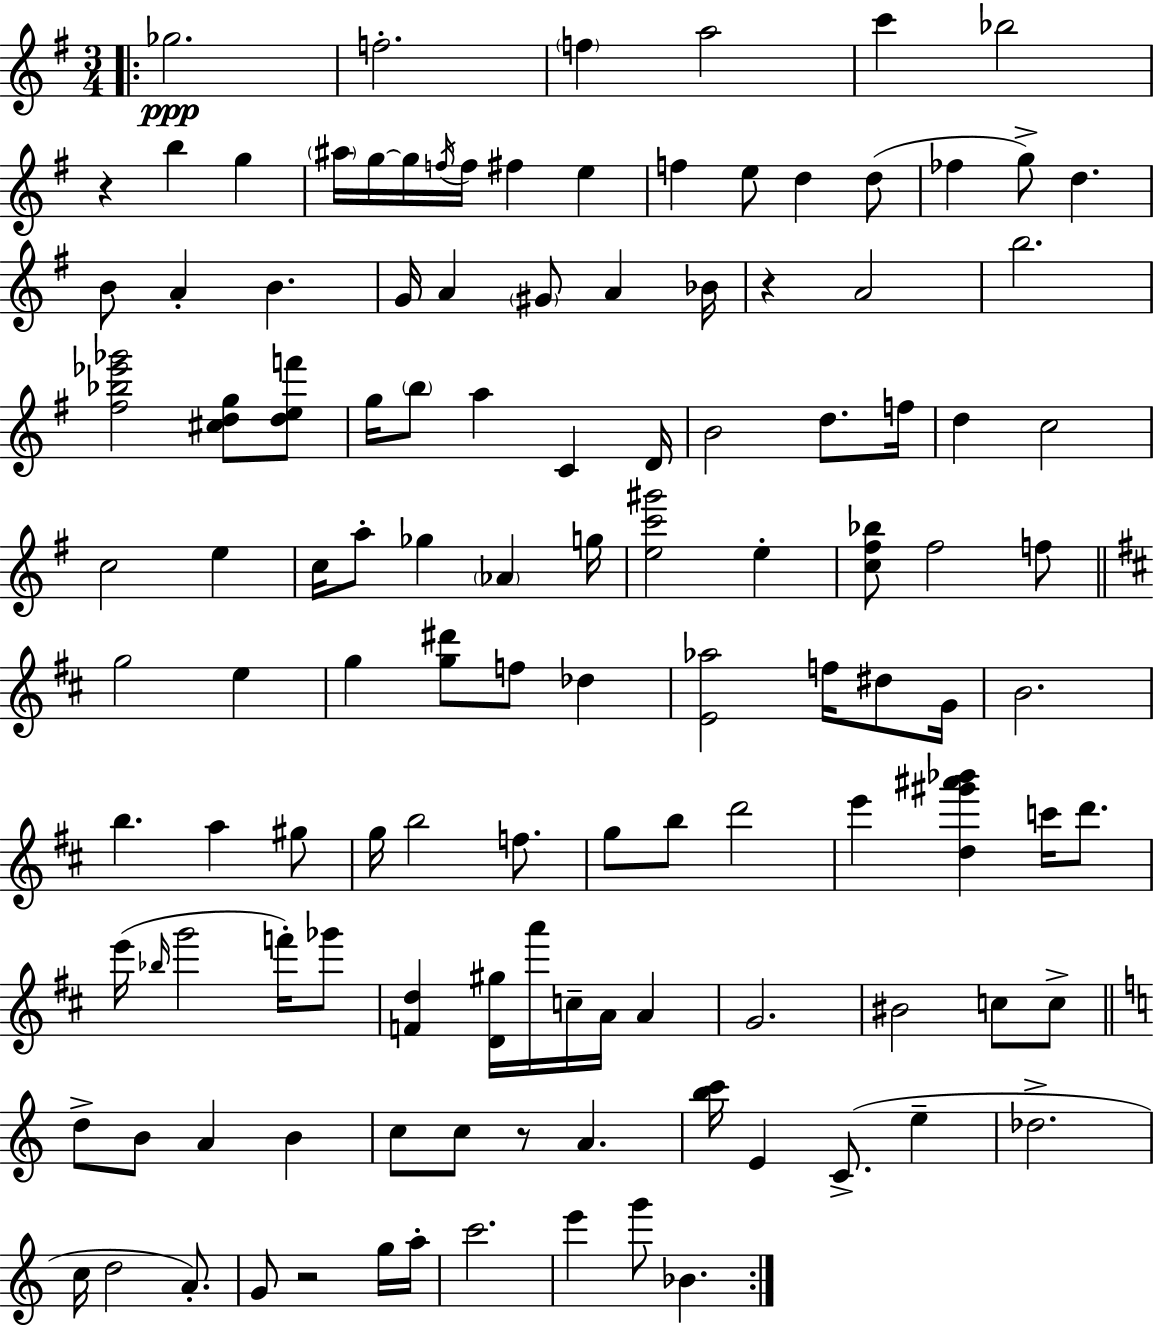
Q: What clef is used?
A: treble